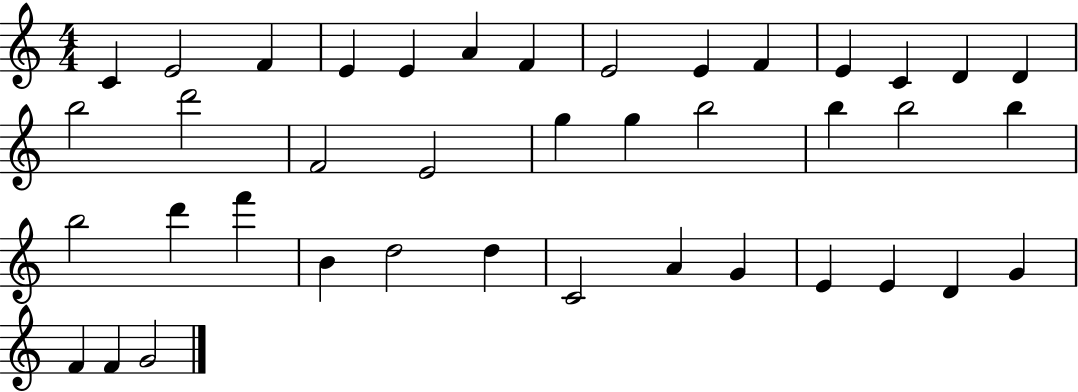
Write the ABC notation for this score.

X:1
T:
M:4/4
L:1/8
K:C
C2 E4 F2 | E2 E2 A2 F2 | E4 E2 F2 | E2 C2 D2 D2 |
b4 d'4 | F4 E4 | g2 g2 b4 | b2 b4 b2 |
b4 d'2 f'2 | B2 d4 d2 | C4 A2 G2 | E2 E2 D2 G2 |
F2 F2 G4 |]